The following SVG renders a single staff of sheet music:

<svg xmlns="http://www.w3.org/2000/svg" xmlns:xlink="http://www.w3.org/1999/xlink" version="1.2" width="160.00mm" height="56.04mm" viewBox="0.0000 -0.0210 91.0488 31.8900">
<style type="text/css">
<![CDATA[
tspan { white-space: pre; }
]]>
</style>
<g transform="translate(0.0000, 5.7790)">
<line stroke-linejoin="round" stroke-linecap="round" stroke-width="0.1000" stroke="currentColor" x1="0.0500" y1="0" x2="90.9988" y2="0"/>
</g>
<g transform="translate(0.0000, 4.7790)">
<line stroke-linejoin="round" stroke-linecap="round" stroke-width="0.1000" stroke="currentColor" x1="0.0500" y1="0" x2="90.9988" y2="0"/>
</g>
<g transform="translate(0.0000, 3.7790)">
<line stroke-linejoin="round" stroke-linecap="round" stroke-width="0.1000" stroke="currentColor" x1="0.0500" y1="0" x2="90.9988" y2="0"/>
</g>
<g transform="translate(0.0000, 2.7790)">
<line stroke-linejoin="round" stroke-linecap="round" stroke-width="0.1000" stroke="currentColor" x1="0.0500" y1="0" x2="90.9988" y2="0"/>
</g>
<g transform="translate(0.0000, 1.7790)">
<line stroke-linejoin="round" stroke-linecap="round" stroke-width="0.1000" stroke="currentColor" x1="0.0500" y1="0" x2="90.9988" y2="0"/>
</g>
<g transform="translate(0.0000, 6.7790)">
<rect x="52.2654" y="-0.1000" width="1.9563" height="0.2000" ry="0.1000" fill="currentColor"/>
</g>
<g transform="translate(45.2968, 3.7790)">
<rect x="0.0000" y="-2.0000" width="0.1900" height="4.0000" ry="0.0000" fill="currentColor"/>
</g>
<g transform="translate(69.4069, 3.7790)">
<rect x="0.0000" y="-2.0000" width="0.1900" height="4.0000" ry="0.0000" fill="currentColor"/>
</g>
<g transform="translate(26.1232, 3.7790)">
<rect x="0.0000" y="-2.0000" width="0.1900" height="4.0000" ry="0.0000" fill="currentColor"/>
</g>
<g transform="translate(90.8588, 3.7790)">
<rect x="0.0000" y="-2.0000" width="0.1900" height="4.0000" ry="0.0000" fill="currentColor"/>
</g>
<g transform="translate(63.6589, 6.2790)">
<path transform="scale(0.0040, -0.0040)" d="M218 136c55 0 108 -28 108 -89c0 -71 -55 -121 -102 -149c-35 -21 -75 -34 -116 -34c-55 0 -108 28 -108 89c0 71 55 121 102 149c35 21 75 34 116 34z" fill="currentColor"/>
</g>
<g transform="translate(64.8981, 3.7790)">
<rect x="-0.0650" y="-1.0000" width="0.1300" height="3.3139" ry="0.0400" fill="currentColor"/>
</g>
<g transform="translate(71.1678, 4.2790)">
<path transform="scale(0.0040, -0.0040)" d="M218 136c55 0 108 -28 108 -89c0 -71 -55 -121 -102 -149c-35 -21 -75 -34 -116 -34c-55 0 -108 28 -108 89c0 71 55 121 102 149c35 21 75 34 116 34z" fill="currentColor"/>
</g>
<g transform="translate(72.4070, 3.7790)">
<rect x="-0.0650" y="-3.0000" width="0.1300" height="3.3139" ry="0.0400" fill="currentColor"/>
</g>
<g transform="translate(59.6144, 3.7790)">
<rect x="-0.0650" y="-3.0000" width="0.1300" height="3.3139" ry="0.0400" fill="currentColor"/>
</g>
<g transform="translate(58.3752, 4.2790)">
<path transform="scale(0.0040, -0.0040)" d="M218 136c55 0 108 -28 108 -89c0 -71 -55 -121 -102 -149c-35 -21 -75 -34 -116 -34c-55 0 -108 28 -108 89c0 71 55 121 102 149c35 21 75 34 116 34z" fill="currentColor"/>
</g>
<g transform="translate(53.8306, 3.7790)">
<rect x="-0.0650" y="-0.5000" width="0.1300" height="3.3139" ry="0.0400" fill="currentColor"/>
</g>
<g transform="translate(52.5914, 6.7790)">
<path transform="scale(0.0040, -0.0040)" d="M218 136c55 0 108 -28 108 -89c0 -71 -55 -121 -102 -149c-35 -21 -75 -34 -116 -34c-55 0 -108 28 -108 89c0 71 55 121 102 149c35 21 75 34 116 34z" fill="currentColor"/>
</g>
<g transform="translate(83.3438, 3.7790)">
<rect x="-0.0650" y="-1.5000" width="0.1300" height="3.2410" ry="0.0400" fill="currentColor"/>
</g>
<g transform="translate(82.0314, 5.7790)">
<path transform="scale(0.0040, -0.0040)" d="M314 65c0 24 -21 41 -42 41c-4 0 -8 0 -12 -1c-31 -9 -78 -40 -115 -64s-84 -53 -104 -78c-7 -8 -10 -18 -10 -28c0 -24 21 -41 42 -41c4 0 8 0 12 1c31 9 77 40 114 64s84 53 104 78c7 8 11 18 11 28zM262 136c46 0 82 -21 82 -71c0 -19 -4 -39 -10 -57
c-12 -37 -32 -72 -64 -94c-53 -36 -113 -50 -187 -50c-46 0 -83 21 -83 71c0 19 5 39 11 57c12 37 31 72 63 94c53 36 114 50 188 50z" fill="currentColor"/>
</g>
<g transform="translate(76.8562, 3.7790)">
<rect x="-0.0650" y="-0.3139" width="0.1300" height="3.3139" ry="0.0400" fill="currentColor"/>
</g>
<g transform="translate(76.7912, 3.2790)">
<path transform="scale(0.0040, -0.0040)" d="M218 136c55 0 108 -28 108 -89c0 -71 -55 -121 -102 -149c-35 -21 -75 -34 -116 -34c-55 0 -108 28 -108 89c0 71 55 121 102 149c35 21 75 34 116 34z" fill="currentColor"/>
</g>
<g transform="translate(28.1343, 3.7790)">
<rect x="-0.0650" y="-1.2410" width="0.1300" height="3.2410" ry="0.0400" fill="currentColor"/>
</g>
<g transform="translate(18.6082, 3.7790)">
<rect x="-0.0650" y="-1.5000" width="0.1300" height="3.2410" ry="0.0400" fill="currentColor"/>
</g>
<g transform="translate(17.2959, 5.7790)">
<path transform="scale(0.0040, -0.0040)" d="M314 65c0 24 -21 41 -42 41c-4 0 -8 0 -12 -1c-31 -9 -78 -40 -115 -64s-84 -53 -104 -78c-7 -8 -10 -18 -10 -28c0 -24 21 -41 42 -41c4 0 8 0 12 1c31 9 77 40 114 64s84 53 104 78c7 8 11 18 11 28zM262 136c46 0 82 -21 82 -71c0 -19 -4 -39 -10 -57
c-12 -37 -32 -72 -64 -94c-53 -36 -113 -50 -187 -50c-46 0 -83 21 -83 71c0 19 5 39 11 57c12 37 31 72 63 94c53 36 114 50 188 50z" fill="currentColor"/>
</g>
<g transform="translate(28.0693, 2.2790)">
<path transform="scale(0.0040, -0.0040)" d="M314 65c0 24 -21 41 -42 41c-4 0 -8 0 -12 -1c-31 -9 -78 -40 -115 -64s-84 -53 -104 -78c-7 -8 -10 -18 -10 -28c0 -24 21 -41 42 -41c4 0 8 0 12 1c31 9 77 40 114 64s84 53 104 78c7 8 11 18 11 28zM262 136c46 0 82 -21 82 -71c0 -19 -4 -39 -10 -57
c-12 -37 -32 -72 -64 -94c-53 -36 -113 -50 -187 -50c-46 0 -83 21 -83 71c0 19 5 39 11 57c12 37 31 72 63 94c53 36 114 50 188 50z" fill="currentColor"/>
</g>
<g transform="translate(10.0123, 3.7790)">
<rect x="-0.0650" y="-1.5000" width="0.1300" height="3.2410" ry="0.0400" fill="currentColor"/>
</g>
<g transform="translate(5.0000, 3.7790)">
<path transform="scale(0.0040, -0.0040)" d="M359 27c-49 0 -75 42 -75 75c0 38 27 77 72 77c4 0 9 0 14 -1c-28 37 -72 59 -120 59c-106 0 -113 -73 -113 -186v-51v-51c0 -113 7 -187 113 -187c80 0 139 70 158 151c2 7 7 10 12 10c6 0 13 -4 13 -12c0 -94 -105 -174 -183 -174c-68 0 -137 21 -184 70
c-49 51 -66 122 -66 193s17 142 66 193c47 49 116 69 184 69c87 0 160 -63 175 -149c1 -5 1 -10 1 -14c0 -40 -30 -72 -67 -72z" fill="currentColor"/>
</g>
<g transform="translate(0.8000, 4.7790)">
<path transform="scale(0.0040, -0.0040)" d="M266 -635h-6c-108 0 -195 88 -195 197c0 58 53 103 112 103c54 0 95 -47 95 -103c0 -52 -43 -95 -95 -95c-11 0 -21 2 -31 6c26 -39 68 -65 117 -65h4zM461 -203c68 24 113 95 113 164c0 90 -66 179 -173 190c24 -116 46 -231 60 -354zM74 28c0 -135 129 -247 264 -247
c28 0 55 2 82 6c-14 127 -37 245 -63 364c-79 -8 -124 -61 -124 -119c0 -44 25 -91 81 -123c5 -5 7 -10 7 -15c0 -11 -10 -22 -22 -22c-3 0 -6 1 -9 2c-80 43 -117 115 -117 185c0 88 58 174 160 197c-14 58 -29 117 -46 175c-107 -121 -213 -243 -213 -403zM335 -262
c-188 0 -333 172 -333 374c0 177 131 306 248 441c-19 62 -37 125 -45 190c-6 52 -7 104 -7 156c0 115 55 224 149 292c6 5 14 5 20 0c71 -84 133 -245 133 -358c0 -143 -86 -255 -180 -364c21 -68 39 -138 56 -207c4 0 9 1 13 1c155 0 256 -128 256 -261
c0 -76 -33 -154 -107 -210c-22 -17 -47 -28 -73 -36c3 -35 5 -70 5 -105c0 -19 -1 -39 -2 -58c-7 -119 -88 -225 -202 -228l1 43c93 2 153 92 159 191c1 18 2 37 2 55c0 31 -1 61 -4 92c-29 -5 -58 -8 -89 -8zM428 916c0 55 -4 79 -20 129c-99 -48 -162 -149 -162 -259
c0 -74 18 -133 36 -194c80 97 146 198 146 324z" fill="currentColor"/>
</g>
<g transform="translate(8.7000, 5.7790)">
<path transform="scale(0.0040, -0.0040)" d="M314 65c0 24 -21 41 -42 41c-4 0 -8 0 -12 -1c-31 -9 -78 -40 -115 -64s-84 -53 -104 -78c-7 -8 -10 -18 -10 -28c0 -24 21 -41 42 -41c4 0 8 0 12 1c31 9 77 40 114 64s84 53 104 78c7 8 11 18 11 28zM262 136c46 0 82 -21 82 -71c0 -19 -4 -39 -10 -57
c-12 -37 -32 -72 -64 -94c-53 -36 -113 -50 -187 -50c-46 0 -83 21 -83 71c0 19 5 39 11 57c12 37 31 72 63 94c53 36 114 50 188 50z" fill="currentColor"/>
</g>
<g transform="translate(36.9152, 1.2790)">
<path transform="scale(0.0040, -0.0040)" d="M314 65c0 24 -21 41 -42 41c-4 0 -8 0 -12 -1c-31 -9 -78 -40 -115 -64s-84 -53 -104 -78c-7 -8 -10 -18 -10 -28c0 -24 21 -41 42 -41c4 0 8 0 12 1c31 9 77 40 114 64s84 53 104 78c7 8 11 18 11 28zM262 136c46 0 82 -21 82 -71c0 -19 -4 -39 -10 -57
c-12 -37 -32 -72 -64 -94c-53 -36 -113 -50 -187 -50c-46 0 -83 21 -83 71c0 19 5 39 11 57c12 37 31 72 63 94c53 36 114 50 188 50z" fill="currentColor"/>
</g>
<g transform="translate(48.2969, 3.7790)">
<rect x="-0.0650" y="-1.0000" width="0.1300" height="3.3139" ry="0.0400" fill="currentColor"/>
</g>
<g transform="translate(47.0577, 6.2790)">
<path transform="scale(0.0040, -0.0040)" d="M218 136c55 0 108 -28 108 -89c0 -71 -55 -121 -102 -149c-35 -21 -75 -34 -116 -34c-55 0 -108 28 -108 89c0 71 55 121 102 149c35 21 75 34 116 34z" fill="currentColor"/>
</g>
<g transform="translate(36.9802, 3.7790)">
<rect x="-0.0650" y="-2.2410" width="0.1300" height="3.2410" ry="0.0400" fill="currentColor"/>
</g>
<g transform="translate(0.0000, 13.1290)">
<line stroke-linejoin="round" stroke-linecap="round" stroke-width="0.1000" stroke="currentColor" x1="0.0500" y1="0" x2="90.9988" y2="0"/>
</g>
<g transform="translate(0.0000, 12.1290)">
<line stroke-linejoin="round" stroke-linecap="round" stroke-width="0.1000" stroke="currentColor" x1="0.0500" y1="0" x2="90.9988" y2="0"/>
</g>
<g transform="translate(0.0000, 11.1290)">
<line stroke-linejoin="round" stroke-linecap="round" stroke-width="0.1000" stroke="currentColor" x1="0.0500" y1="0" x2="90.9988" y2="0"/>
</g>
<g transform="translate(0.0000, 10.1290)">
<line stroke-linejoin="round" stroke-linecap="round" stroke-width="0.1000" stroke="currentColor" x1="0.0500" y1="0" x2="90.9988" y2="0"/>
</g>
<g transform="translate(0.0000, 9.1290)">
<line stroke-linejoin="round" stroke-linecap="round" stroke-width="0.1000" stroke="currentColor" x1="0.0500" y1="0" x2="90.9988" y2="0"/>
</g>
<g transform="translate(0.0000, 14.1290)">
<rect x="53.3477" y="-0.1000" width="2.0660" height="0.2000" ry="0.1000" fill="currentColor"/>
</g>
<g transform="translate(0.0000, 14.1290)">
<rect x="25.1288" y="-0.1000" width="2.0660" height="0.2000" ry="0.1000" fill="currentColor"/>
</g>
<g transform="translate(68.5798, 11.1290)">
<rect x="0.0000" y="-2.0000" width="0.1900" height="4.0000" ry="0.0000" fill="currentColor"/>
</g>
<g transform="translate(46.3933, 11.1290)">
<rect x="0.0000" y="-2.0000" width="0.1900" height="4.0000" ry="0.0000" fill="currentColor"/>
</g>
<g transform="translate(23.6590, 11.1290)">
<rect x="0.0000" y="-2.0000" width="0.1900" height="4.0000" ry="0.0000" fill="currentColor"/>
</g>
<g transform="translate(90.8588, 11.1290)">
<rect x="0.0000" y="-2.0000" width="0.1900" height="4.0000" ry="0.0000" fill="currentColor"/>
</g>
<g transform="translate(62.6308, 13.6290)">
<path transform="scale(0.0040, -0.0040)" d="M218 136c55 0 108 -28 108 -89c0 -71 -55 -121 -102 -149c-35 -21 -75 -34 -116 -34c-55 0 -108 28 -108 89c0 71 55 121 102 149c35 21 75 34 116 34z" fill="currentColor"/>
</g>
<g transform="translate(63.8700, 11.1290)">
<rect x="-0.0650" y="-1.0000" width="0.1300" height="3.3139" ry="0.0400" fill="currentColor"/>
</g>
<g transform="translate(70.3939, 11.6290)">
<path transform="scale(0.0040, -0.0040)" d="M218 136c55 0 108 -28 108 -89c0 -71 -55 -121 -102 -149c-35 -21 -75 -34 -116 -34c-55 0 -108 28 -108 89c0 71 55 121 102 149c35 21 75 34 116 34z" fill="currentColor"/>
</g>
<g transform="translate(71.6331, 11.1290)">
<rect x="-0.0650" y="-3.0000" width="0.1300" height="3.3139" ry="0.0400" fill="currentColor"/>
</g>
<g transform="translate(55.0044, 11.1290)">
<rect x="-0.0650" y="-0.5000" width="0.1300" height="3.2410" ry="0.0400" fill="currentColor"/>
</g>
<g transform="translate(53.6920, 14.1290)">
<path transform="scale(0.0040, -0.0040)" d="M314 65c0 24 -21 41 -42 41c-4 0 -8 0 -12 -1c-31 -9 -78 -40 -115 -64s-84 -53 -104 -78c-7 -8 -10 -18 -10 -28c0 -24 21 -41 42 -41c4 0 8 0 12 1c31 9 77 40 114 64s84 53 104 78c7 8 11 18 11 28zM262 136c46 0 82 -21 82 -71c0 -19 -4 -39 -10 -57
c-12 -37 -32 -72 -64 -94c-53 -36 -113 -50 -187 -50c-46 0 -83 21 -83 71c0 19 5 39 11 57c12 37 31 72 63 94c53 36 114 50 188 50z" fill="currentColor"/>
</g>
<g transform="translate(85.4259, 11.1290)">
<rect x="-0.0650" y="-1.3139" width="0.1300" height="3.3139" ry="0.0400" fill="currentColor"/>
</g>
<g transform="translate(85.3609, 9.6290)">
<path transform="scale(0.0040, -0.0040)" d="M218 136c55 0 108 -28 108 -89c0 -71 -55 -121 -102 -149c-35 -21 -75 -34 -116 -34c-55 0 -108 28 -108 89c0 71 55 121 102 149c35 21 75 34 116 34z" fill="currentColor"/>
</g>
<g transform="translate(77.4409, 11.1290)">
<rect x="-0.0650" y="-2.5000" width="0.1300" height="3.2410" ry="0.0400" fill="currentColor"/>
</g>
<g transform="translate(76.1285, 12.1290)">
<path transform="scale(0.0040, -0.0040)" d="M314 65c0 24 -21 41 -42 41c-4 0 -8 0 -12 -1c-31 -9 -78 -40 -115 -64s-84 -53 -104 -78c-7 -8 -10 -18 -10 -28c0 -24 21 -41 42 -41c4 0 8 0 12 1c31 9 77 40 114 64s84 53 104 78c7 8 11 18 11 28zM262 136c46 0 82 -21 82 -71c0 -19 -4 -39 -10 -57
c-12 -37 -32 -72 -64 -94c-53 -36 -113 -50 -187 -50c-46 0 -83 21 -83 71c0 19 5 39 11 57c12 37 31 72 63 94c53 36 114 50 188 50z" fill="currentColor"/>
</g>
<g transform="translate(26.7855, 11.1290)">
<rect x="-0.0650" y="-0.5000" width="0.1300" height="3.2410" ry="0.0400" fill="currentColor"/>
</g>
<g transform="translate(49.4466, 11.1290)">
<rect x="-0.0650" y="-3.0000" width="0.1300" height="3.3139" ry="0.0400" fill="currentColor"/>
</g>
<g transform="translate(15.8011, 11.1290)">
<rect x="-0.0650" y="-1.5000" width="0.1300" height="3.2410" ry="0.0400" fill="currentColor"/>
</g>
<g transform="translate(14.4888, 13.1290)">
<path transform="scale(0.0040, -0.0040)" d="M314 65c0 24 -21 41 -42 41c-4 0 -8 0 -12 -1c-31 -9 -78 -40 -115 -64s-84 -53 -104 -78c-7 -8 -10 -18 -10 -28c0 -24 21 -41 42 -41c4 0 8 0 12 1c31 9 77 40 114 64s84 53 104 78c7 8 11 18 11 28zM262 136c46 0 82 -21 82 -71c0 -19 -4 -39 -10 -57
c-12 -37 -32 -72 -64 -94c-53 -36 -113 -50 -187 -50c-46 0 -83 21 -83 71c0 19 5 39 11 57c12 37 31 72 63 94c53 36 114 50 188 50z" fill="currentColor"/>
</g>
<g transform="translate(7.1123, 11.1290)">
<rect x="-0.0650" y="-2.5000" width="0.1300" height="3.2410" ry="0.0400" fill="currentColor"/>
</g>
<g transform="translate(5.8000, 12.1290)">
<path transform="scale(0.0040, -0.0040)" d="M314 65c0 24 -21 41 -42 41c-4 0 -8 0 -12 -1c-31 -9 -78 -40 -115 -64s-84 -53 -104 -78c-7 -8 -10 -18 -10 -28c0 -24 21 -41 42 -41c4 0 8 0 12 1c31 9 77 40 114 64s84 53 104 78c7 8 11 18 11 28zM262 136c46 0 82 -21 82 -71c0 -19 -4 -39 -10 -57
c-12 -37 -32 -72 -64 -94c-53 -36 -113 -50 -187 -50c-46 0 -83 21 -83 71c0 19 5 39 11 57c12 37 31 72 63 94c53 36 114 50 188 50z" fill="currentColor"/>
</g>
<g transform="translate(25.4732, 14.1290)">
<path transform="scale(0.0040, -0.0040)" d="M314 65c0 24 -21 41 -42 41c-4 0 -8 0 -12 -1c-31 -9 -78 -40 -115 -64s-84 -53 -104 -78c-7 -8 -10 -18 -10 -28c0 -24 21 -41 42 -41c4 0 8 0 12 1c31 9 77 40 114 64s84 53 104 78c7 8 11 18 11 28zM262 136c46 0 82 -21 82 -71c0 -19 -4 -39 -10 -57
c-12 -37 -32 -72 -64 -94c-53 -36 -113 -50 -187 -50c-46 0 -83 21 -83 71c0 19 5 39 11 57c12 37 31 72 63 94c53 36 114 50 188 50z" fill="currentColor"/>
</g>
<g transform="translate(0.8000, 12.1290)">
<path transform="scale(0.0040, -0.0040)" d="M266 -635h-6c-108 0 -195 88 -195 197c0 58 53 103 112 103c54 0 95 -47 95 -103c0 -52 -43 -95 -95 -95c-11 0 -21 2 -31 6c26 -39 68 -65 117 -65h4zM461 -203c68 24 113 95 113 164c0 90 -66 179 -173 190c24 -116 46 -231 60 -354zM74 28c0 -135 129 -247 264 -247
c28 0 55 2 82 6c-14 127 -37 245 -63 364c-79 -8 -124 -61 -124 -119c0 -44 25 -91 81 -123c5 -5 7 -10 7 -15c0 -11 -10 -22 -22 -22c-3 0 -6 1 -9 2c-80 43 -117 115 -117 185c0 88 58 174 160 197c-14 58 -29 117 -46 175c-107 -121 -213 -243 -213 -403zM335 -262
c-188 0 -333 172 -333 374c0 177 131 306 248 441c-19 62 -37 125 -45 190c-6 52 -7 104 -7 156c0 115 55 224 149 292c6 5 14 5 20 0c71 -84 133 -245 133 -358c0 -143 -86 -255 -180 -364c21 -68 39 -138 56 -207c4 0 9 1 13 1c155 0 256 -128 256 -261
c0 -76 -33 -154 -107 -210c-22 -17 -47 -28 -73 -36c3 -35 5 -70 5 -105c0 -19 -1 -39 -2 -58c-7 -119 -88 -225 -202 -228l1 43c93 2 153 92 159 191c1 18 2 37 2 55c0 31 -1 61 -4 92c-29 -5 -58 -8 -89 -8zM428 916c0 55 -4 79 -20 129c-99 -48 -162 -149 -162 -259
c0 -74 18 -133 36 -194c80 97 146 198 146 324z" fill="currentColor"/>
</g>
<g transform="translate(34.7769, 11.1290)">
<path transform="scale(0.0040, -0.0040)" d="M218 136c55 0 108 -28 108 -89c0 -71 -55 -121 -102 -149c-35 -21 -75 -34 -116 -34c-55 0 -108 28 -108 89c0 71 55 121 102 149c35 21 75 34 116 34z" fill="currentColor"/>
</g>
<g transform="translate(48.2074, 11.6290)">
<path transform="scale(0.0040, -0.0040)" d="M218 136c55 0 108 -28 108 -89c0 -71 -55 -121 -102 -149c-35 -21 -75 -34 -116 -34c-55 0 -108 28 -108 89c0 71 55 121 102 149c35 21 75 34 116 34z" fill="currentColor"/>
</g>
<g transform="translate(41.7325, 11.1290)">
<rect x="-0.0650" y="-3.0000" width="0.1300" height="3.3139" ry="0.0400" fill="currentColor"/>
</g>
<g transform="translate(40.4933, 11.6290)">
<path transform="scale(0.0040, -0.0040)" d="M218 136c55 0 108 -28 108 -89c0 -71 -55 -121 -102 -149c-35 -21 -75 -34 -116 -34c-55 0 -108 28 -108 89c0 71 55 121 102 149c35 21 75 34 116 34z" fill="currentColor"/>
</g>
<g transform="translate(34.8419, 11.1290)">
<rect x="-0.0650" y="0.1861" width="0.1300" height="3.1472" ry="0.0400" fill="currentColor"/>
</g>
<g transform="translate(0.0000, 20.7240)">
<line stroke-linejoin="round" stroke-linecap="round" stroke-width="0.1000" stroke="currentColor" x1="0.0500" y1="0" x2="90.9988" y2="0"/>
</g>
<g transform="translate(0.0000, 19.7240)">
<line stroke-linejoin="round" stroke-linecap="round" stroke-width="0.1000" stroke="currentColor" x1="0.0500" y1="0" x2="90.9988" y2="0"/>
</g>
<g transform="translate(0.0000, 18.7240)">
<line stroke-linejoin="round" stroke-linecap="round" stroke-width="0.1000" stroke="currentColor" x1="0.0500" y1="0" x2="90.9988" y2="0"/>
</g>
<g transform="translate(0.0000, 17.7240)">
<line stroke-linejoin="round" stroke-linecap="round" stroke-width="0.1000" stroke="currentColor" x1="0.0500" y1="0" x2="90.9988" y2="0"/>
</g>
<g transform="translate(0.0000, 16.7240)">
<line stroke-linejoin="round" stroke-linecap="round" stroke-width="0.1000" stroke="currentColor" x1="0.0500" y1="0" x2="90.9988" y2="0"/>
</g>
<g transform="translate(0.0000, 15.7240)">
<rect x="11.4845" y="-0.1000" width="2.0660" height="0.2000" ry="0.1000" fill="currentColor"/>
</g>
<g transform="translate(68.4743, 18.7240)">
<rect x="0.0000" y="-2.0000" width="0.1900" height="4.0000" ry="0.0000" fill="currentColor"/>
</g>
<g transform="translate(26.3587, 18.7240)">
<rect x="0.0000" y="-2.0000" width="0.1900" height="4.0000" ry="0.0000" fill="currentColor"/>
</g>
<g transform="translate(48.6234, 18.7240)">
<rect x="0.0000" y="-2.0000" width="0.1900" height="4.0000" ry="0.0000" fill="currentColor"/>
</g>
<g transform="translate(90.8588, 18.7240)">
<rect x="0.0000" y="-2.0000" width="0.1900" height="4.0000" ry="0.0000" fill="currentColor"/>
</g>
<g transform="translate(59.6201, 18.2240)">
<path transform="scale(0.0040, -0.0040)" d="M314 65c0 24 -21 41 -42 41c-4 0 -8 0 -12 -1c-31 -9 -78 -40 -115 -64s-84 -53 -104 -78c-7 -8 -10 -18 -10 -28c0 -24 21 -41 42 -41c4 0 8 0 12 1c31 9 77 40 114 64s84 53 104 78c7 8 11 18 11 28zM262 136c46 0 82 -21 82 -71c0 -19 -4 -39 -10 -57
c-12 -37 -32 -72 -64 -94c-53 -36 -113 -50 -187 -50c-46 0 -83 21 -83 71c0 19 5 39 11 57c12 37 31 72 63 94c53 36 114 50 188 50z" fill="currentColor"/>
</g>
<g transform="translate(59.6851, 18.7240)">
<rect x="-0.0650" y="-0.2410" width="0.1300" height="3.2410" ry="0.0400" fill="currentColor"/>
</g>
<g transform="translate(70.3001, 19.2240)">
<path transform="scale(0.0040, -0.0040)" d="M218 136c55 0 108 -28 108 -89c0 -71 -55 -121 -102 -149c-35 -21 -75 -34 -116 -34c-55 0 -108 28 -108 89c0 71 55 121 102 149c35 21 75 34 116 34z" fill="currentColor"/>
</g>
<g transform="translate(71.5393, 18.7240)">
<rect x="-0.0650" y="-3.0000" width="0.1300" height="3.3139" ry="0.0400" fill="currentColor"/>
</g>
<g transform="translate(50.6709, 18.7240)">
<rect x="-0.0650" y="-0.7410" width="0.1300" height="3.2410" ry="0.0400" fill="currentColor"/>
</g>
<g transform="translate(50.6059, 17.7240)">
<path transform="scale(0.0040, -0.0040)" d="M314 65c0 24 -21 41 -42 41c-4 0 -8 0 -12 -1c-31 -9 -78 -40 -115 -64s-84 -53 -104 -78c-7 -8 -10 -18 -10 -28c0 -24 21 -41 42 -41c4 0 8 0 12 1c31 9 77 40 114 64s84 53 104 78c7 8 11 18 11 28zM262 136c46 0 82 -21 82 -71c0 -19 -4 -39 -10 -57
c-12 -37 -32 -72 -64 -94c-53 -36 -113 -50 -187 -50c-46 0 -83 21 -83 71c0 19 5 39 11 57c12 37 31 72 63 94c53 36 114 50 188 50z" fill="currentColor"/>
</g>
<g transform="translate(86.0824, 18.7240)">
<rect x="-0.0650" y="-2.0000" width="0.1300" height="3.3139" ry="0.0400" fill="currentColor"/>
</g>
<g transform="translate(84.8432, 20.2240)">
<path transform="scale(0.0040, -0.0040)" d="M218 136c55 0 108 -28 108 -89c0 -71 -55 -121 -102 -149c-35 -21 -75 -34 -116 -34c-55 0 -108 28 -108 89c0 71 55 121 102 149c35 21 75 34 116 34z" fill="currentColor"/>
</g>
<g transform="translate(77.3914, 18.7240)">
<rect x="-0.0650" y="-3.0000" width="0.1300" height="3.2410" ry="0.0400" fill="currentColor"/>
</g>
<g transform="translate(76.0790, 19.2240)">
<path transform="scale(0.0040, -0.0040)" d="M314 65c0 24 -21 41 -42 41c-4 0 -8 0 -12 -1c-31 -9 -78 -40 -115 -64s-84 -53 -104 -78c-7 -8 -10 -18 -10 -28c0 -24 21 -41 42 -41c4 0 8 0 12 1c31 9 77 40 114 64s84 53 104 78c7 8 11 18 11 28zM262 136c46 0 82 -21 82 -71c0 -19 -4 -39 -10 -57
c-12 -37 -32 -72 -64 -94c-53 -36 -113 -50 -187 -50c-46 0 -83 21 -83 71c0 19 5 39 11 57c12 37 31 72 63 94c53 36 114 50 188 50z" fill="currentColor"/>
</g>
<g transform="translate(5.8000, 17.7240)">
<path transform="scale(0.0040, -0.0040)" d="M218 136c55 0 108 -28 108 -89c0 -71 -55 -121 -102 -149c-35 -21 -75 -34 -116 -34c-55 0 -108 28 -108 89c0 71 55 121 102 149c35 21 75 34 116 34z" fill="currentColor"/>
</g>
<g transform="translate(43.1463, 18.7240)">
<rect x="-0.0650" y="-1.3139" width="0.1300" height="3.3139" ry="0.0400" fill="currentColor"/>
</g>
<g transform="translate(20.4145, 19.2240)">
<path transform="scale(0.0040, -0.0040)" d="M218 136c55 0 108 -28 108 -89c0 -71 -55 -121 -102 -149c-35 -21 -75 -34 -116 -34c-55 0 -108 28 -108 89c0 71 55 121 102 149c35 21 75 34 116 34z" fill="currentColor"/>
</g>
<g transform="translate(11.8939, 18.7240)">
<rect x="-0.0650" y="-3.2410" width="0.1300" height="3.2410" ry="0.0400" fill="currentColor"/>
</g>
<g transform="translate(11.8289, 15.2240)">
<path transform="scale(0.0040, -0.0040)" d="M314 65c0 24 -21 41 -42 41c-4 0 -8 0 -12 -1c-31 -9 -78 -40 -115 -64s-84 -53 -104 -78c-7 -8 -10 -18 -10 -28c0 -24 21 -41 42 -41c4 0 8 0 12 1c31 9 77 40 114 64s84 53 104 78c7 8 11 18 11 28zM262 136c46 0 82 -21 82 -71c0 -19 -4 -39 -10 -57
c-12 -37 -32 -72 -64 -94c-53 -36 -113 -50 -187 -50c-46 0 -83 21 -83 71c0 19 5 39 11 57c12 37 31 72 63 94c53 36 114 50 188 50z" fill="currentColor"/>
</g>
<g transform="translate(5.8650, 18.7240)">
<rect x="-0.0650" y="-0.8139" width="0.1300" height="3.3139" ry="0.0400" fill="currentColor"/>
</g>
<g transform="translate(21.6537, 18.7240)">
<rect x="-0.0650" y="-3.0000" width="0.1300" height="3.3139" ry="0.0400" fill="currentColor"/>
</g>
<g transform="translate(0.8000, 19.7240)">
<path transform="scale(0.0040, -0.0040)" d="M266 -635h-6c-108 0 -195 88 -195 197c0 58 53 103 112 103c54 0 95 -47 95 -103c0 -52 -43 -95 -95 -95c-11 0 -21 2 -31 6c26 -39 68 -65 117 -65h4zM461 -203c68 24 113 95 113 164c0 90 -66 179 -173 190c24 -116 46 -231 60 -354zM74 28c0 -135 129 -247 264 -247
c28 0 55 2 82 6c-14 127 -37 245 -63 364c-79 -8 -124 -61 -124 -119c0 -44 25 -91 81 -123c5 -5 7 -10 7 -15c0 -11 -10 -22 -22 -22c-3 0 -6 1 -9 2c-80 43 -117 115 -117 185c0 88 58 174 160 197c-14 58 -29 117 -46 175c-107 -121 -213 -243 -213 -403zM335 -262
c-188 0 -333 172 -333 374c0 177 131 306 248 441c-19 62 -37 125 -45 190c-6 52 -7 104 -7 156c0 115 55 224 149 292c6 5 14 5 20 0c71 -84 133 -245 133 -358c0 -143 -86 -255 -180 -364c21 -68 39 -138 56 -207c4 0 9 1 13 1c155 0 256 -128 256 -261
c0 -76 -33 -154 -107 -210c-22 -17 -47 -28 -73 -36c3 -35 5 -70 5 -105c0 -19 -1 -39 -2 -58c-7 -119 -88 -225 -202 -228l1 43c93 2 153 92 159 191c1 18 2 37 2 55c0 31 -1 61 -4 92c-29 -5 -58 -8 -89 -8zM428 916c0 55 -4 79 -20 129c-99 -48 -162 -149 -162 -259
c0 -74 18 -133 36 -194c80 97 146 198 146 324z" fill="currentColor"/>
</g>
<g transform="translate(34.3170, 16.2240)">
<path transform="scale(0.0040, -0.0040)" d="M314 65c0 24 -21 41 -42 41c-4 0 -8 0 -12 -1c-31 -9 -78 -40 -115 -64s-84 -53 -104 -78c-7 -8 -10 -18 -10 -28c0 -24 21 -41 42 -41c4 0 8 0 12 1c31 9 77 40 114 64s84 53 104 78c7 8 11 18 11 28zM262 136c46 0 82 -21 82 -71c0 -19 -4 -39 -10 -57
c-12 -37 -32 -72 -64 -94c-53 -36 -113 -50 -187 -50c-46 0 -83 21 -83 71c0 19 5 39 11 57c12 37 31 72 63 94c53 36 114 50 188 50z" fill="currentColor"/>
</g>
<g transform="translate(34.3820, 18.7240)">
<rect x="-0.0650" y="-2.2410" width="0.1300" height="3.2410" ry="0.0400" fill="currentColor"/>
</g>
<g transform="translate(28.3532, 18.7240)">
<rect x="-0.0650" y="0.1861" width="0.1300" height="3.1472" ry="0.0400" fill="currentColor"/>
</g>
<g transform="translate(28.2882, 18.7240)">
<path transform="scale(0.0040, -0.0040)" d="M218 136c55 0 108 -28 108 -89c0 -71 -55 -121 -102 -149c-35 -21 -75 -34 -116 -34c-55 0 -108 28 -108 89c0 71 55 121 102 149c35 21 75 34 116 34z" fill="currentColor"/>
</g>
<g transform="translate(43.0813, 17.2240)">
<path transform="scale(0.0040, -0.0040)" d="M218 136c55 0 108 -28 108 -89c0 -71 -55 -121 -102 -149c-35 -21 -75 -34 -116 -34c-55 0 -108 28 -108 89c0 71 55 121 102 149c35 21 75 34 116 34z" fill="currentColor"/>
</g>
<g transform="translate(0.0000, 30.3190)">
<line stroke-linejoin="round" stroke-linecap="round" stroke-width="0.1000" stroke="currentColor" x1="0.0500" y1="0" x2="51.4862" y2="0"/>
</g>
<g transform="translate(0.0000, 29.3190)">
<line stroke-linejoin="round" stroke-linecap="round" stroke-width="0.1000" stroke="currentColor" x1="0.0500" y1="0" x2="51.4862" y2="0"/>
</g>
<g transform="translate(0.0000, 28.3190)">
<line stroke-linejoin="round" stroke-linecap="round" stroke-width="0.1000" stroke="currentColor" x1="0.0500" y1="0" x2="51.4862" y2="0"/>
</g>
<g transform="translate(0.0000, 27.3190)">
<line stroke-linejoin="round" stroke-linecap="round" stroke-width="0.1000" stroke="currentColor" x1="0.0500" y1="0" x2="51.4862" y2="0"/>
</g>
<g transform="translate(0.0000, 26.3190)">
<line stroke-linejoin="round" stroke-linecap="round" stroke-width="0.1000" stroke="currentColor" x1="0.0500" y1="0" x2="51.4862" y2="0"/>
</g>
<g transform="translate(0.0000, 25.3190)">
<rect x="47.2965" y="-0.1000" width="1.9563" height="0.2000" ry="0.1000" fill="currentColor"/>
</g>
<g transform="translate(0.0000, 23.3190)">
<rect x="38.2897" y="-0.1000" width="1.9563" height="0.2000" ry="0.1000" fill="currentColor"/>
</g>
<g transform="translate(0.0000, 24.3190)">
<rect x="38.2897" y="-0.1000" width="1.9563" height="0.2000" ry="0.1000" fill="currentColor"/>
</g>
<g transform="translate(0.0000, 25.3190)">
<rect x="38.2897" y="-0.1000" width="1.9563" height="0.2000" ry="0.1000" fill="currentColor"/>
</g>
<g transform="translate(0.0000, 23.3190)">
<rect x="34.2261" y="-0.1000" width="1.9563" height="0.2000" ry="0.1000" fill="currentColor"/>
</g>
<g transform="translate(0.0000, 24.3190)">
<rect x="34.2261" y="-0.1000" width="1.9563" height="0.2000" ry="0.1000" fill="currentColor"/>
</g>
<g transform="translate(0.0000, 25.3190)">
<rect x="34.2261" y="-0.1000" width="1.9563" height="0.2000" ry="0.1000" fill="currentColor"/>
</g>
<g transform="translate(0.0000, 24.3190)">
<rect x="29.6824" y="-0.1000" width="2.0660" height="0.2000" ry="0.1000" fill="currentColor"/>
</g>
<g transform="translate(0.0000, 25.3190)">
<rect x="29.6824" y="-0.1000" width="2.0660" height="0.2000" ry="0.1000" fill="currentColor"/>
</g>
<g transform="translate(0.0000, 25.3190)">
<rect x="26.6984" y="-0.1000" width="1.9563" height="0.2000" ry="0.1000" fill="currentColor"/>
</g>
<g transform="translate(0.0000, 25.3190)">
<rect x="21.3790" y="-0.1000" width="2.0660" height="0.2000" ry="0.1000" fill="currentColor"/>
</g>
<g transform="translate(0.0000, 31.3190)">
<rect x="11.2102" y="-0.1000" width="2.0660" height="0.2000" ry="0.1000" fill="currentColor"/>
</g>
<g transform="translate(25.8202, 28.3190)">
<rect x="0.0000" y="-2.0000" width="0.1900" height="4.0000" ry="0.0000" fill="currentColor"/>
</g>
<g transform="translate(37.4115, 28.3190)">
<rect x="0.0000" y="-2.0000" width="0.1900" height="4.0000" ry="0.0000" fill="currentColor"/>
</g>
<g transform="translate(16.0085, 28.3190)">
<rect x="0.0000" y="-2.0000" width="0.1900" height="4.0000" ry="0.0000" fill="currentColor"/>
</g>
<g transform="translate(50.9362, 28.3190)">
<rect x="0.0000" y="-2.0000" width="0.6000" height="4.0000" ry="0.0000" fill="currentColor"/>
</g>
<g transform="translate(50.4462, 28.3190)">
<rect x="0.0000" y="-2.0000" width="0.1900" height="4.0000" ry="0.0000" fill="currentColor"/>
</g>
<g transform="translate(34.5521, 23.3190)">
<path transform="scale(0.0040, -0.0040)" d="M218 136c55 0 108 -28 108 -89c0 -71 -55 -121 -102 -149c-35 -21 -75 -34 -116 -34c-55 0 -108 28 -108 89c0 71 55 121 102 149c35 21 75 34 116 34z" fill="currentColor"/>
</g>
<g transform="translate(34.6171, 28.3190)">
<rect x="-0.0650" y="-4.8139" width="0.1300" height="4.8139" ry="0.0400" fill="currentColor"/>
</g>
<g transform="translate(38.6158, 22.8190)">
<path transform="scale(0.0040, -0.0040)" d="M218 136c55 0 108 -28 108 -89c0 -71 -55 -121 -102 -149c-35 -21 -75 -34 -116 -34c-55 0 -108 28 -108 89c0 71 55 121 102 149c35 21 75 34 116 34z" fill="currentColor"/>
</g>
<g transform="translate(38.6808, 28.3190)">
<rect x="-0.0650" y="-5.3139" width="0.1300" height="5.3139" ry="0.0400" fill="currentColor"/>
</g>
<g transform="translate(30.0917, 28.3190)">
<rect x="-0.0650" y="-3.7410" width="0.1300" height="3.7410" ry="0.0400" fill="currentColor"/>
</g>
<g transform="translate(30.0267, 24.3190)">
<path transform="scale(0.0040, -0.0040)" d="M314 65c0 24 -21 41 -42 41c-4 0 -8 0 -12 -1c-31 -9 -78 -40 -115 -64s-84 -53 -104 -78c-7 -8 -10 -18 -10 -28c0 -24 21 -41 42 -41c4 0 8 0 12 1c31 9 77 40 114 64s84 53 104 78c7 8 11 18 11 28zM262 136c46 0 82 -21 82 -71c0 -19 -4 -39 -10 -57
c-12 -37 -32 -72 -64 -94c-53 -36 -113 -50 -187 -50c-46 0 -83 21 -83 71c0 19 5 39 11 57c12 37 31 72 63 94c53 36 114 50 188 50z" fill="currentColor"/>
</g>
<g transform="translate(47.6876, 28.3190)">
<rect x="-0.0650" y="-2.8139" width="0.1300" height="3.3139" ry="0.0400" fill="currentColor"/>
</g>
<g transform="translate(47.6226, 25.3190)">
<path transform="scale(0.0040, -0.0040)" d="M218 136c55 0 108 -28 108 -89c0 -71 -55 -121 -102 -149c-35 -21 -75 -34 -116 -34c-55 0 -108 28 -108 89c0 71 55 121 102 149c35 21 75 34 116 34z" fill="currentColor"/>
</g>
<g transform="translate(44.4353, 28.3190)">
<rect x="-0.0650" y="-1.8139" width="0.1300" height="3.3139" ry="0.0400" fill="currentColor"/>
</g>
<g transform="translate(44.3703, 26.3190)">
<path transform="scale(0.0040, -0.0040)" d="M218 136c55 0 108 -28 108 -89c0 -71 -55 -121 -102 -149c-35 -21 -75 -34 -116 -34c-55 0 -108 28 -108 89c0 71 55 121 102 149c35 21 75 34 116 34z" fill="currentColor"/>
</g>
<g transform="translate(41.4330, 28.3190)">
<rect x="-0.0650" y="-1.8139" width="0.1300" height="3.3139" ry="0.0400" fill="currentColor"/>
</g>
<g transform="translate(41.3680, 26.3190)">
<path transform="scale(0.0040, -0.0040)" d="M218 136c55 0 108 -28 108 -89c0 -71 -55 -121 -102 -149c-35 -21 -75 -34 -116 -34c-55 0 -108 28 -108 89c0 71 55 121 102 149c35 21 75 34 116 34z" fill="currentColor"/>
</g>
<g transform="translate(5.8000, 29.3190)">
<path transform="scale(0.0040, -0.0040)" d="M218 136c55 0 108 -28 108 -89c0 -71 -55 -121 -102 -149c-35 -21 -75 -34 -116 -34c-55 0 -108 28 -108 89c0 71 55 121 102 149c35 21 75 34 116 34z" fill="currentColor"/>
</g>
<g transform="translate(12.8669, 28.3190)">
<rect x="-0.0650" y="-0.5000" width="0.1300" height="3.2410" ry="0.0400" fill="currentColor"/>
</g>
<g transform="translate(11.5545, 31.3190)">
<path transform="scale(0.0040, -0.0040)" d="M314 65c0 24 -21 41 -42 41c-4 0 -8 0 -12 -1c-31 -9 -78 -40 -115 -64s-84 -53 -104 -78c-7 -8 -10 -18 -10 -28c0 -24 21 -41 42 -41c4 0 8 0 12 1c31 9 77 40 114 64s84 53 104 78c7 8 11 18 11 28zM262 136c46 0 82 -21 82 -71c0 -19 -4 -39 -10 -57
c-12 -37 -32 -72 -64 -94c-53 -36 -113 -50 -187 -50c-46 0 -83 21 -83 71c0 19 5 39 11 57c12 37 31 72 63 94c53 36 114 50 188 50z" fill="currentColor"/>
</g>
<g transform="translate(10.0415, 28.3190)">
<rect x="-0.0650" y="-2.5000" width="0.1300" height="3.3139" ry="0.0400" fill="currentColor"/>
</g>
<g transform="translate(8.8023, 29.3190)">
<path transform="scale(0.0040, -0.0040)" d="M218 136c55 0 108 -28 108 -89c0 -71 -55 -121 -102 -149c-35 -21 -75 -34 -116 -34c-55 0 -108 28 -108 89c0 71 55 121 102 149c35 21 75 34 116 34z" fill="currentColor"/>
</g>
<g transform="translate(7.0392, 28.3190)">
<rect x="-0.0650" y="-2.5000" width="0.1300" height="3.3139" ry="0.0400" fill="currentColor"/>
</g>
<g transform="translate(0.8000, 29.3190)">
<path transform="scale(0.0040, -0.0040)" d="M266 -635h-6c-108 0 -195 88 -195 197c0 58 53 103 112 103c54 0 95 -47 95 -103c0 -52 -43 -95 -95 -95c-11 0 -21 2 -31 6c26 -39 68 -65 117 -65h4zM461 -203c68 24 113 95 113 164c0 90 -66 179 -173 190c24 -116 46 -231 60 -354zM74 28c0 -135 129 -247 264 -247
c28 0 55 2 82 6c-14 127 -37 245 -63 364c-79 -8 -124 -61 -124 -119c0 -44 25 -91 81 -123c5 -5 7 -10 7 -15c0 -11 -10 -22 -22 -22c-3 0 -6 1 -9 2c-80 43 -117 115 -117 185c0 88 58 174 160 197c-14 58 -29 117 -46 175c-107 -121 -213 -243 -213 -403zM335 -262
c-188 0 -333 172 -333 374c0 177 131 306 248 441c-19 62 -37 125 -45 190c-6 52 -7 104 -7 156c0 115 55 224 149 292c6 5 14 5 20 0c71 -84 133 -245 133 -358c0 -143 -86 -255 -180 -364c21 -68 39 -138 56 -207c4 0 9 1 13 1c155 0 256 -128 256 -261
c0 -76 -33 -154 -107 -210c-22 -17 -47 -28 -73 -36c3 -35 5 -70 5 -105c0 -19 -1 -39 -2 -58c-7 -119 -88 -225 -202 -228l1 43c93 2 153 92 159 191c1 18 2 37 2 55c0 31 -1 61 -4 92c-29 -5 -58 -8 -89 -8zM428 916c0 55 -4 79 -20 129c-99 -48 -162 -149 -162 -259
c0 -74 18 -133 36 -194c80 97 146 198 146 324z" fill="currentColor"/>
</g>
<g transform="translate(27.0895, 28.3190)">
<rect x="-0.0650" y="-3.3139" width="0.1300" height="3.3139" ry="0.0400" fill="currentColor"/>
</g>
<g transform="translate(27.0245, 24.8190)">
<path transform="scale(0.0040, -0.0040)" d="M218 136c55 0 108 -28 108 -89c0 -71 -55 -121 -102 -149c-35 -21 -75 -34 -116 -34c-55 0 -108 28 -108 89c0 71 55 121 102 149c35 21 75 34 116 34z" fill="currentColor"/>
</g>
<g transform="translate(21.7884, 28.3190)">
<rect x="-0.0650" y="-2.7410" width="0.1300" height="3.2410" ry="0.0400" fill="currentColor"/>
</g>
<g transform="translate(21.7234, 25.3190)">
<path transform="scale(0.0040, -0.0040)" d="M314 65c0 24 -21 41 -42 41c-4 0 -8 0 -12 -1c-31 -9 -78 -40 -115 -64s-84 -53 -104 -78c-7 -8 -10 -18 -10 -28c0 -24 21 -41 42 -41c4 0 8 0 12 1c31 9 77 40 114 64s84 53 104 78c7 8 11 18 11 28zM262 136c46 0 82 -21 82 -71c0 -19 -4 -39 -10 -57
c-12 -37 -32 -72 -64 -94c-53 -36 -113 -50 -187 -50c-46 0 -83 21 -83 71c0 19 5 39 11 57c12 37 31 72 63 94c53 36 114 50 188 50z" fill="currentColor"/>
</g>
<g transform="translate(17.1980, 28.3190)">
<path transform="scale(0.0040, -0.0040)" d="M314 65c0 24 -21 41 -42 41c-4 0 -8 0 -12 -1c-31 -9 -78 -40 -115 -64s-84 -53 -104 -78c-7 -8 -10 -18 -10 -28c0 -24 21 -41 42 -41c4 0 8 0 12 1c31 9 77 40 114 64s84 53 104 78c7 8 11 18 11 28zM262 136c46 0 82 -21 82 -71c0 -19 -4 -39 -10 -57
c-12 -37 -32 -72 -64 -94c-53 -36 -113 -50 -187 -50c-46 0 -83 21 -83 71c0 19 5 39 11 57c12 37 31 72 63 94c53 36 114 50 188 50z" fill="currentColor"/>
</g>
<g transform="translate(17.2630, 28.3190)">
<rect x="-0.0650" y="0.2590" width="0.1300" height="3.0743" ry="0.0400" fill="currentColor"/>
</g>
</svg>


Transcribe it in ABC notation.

X:1
T:
M:C
L:1/8
K:C
E4 E4 | e4 g4 | D2 C2 A2 D2 | A2 c2 E4 |
G4 E4 | C4 B2 A2 | A2 C4 D2 | A2 G4 e2 |
d2 b4 A2 | B2 g4 e2 | d4 c4 | A2 A4 F2 |
G2 G2 C4 | B4 a4 | b2 c'4 e'2 | f'2 f2 f2 a2 |]